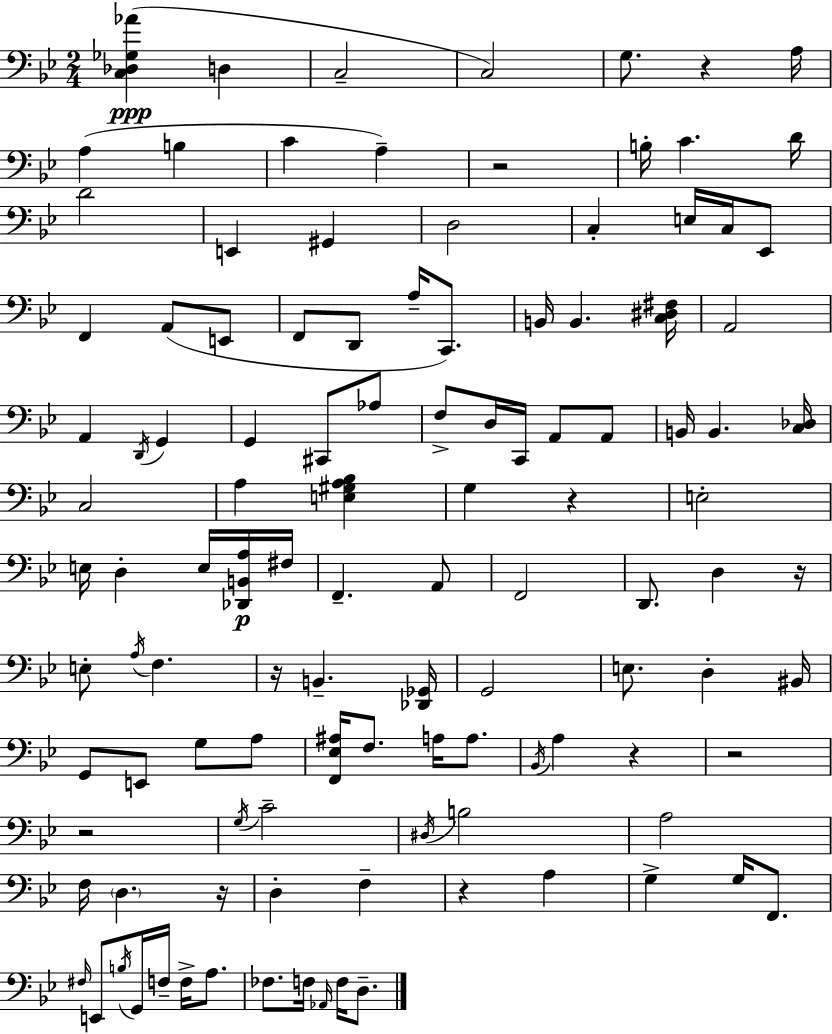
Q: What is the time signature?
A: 2/4